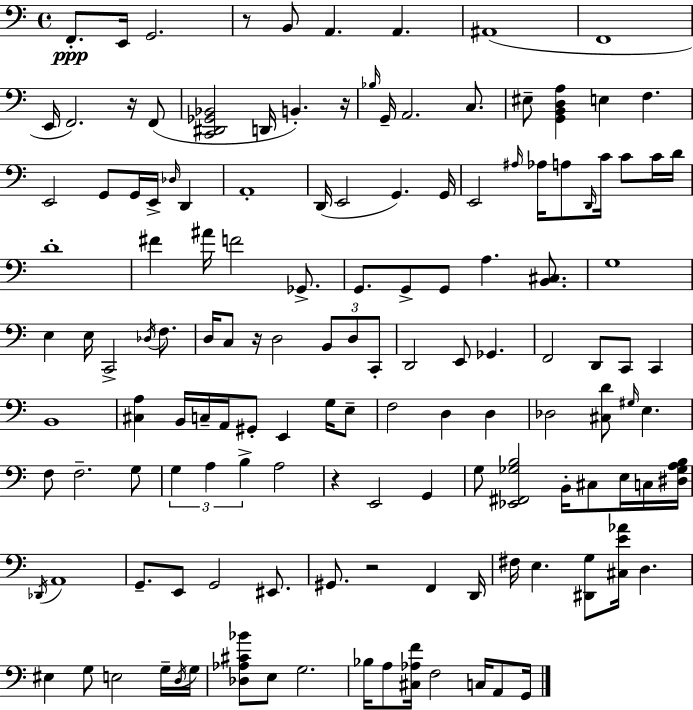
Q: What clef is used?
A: bass